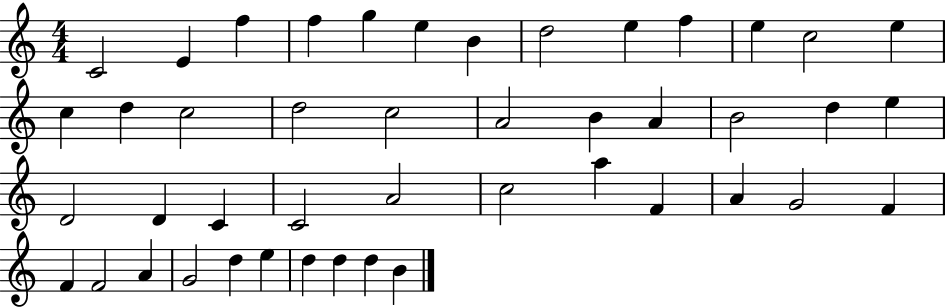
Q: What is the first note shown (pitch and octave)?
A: C4